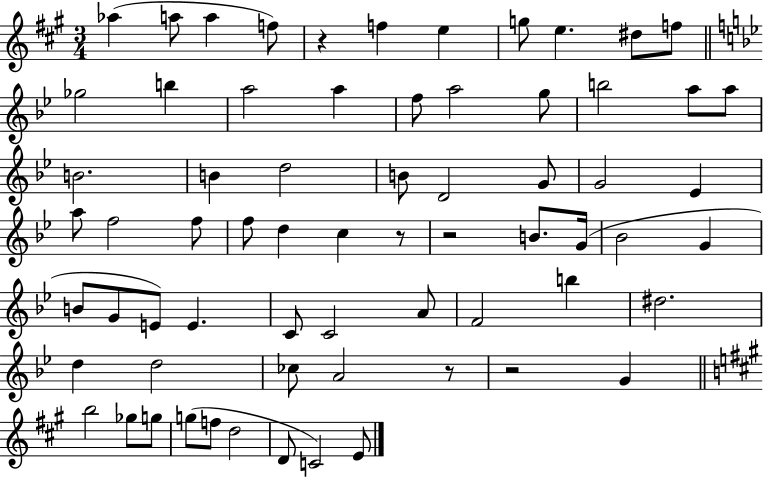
X:1
T:
M:3/4
L:1/8
K:A
(_a2 =a =a2 =f) | z2 =f2 e2 | =g e3 ^d =f ||
K:Bb
_g4 =b2 | a4 a2 | f a4 g | =b4 a a |
=B6 | =B2 d4 | =B D4 G | G4 E2 |
a f4 f | f d2 c2 z | z4 =B3/2 (G/2 | B4 G2 |
=B G =E) =E3 | C C4 A | F4 =b2 | ^d6 |
d2 d4 | _c A4 z | z4 G2 ||
K:A
b4 _g =g | (=g =f d4 | D =C4) E |]